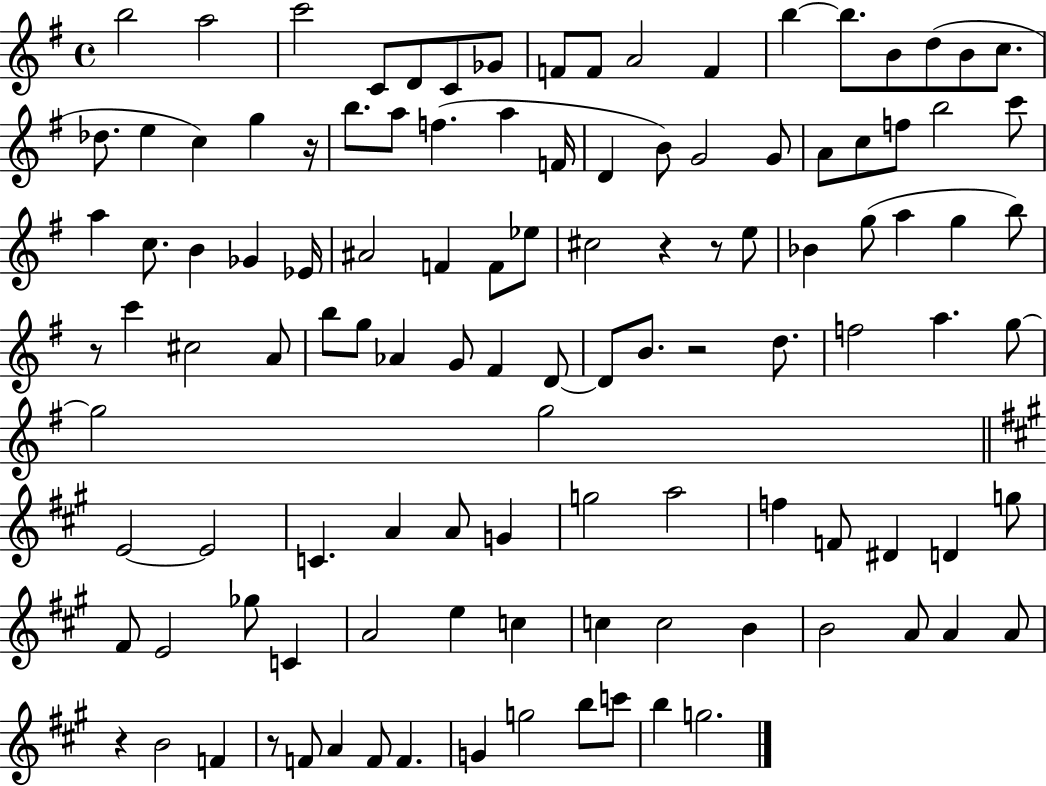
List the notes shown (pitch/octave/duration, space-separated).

B5/h A5/h C6/h C4/e D4/e C4/e Gb4/e F4/e F4/e A4/h F4/q B5/q B5/e. B4/e D5/e B4/e C5/e. Db5/e. E5/q C5/q G5/q R/s B5/e. A5/e F5/q. A5/q F4/s D4/q B4/e G4/h G4/e A4/e C5/e F5/e B5/h C6/e A5/q C5/e. B4/q Gb4/q Eb4/s A#4/h F4/q F4/e Eb5/e C#5/h R/q R/e E5/e Bb4/q G5/e A5/q G5/q B5/e R/e C6/q C#5/h A4/e B5/e G5/e Ab4/q G4/e F#4/q D4/e D4/e B4/e. R/h D5/e. F5/h A5/q. G5/e G5/h G5/h E4/h E4/h C4/q. A4/q A4/e G4/q G5/h A5/h F5/q F4/e D#4/q D4/q G5/e F#4/e E4/h Gb5/e C4/q A4/h E5/q C5/q C5/q C5/h B4/q B4/h A4/e A4/q A4/e R/q B4/h F4/q R/e F4/e A4/q F4/e F4/q. G4/q G5/h B5/e C6/e B5/q G5/h.